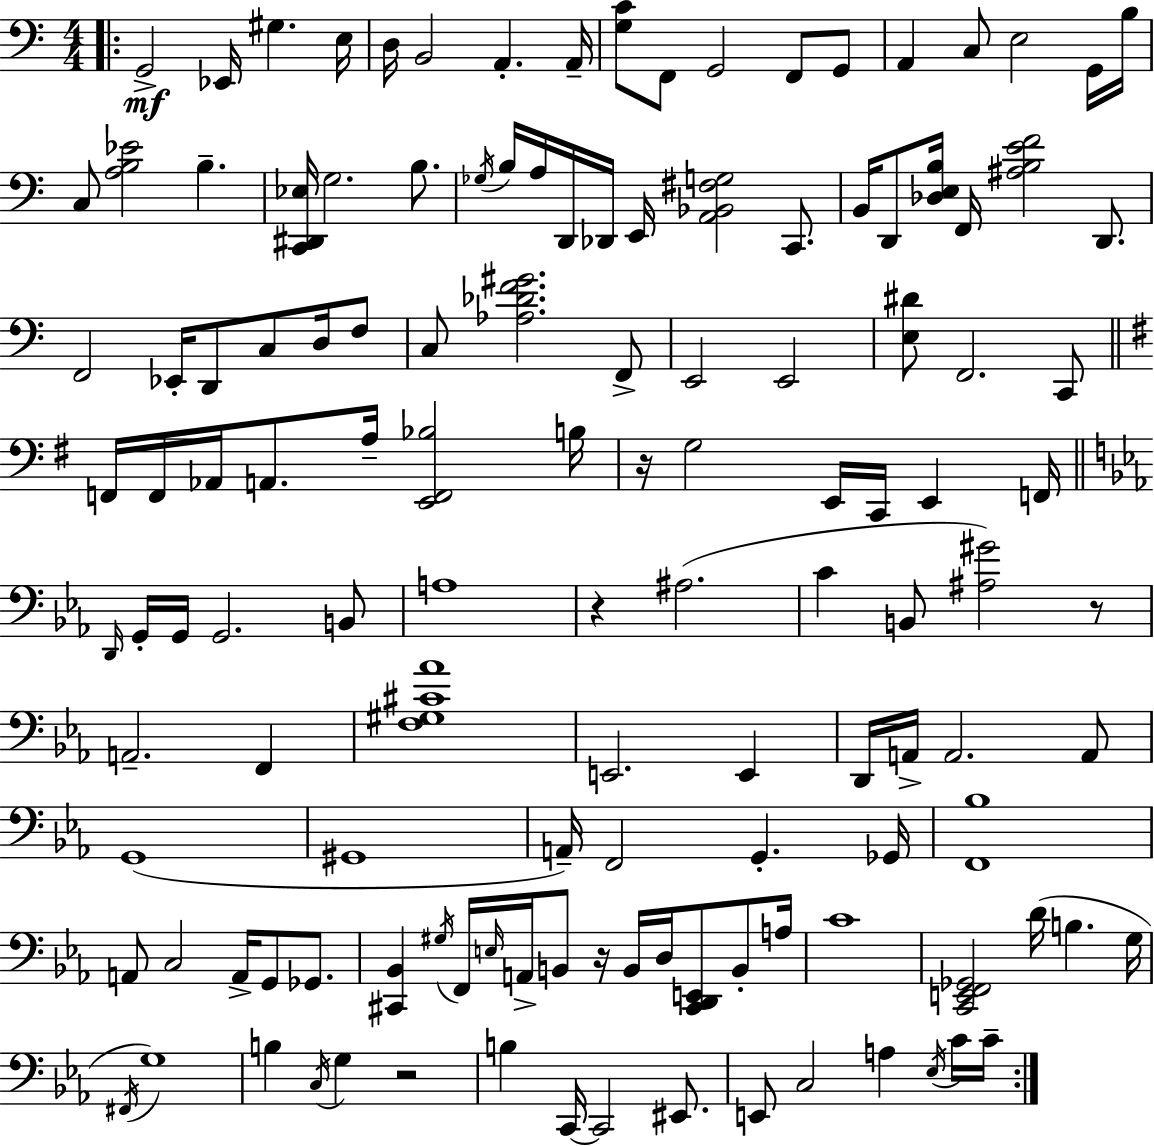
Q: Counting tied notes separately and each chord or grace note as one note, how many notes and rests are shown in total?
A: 131